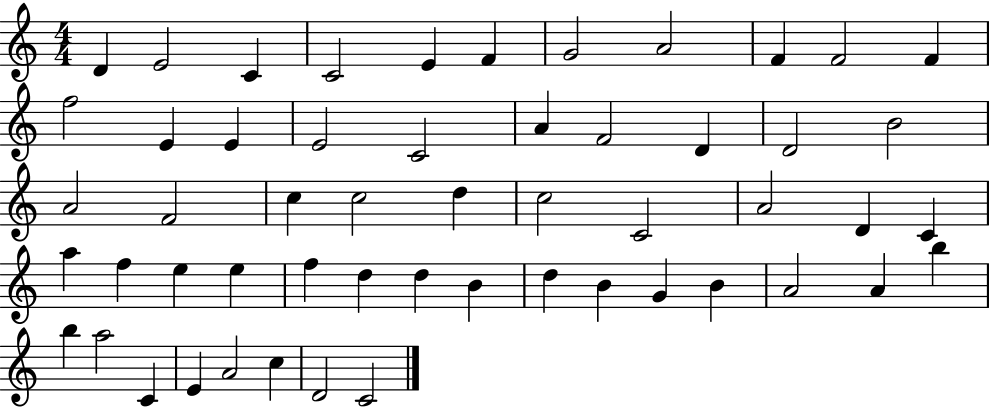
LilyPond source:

{
  \clef treble
  \numericTimeSignature
  \time 4/4
  \key c \major
  d'4 e'2 c'4 | c'2 e'4 f'4 | g'2 a'2 | f'4 f'2 f'4 | \break f''2 e'4 e'4 | e'2 c'2 | a'4 f'2 d'4 | d'2 b'2 | \break a'2 f'2 | c''4 c''2 d''4 | c''2 c'2 | a'2 d'4 c'4 | \break a''4 f''4 e''4 e''4 | f''4 d''4 d''4 b'4 | d''4 b'4 g'4 b'4 | a'2 a'4 b''4 | \break b''4 a''2 c'4 | e'4 a'2 c''4 | d'2 c'2 | \bar "|."
}